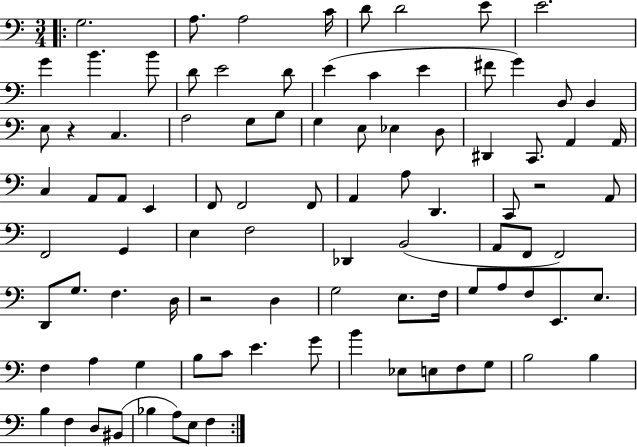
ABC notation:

X:1
T:
M:3/4
L:1/8
K:C clef=bass
|: G,6 | A,3/2 A,4 C/2 | D D4 E | E6 |
G2 B3 B | D E4 D | (E2 C2 E2 | ^F G2) B,, B,,2 |
E, z2 C,3 | A,4 G, B, | G,2 E, _E,2 D, | ^D,,2 C,,3/2 A,,2 A,,/2 |
C,2 A,, A,, E,,2 | F,, F,,4 F,, | A,,2 A, D,,3 | C,, z4 A,, |
F,,4 G,,2 | E,2 F,4 | _D,,2 (B,,4 | A,, F,, F,,4) |
D,, G,3/2 F,3 D,/2 | z4 D,2 | G,4 E,3/2 F,/2 | G, A, F, E,,3/2 E,3/2 |
F,2 A,2 G,2 | B, C E3 G | B2 _E, =E, F, G, | B,4 B,2 |
B,2 F,2 D, (^B,, | _B,2 A,) E, F,2 :|